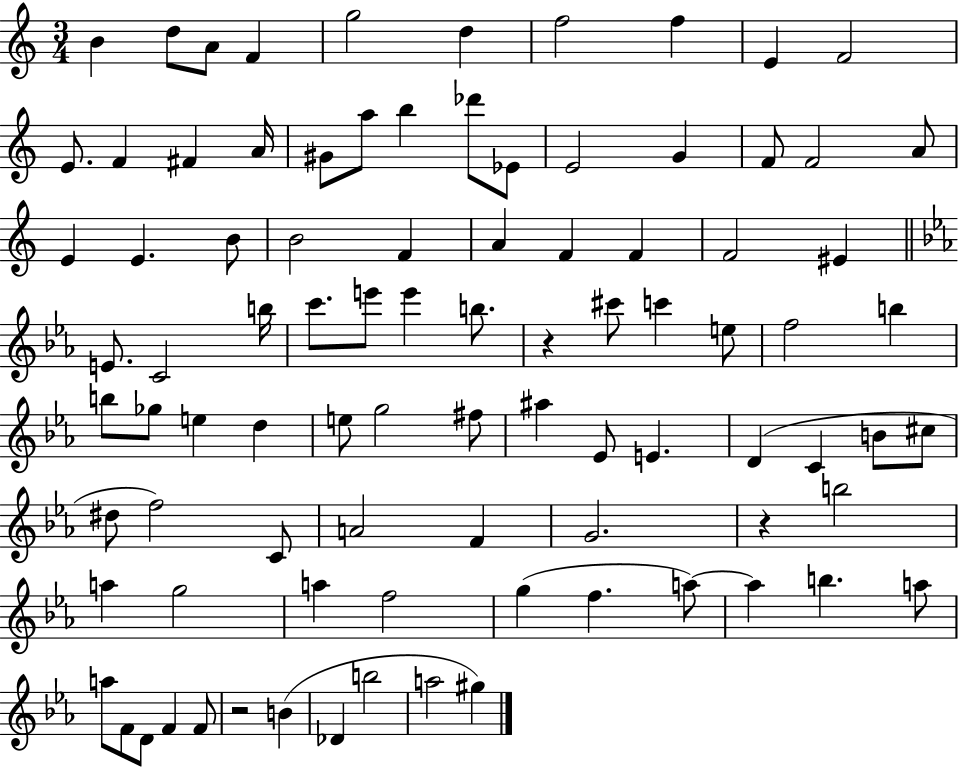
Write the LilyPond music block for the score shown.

{
  \clef treble
  \numericTimeSignature
  \time 3/4
  \key c \major
  b'4 d''8 a'8 f'4 | g''2 d''4 | f''2 f''4 | e'4 f'2 | \break e'8. f'4 fis'4 a'16 | gis'8 a''8 b''4 des'''8 ees'8 | e'2 g'4 | f'8 f'2 a'8 | \break e'4 e'4. b'8 | b'2 f'4 | a'4 f'4 f'4 | f'2 eis'4 | \break \bar "||" \break \key c \minor e'8. c'2 b''16 | c'''8. e'''8 e'''4 b''8. | r4 cis'''8 c'''4 e''8 | f''2 b''4 | \break b''8 ges''8 e''4 d''4 | e''8 g''2 fis''8 | ais''4 ees'8 e'4. | d'4( c'4 b'8 cis''8 | \break dis''8 f''2) c'8 | a'2 f'4 | g'2. | r4 b''2 | \break a''4 g''2 | a''4 f''2 | g''4( f''4. a''8~) | a''4 b''4. a''8 | \break a''8 f'8 d'8 f'4 f'8 | r2 b'4( | des'4 b''2 | a''2 gis''4) | \break \bar "|."
}